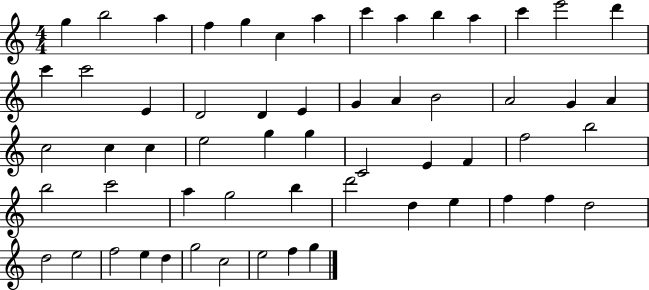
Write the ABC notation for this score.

X:1
T:
M:4/4
L:1/8
K:C
g2 b4 a2 | f2 g2 c2 a2 | c'2 a2 b2 a2 | c'2 e'4 d'2 |
c'2 c'4 E2 | D4 D2 E2 | G2 A2 B4 | A4 G2 A2 |
c4 c2 c2 | e4 g2 g2 | C4 E2 F2 | f4 b4 |
b4 c'4 | a2 g4 b2 | d'4 d2 e2 | f2 f2 d4 |
d4 e4 | f4 e2 d2 | g4 c4 | e4 f2 g2 |]